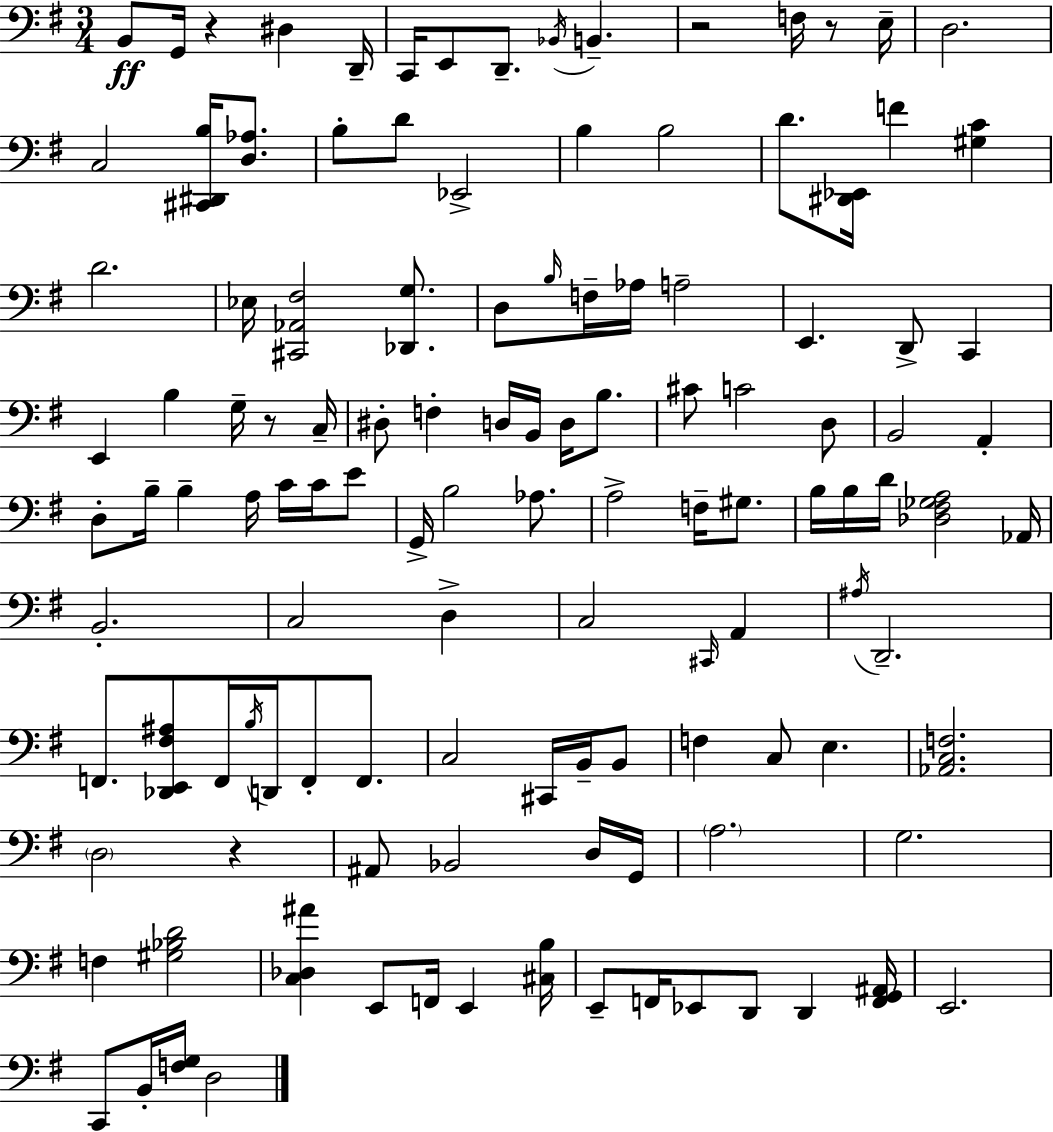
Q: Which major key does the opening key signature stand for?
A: G major